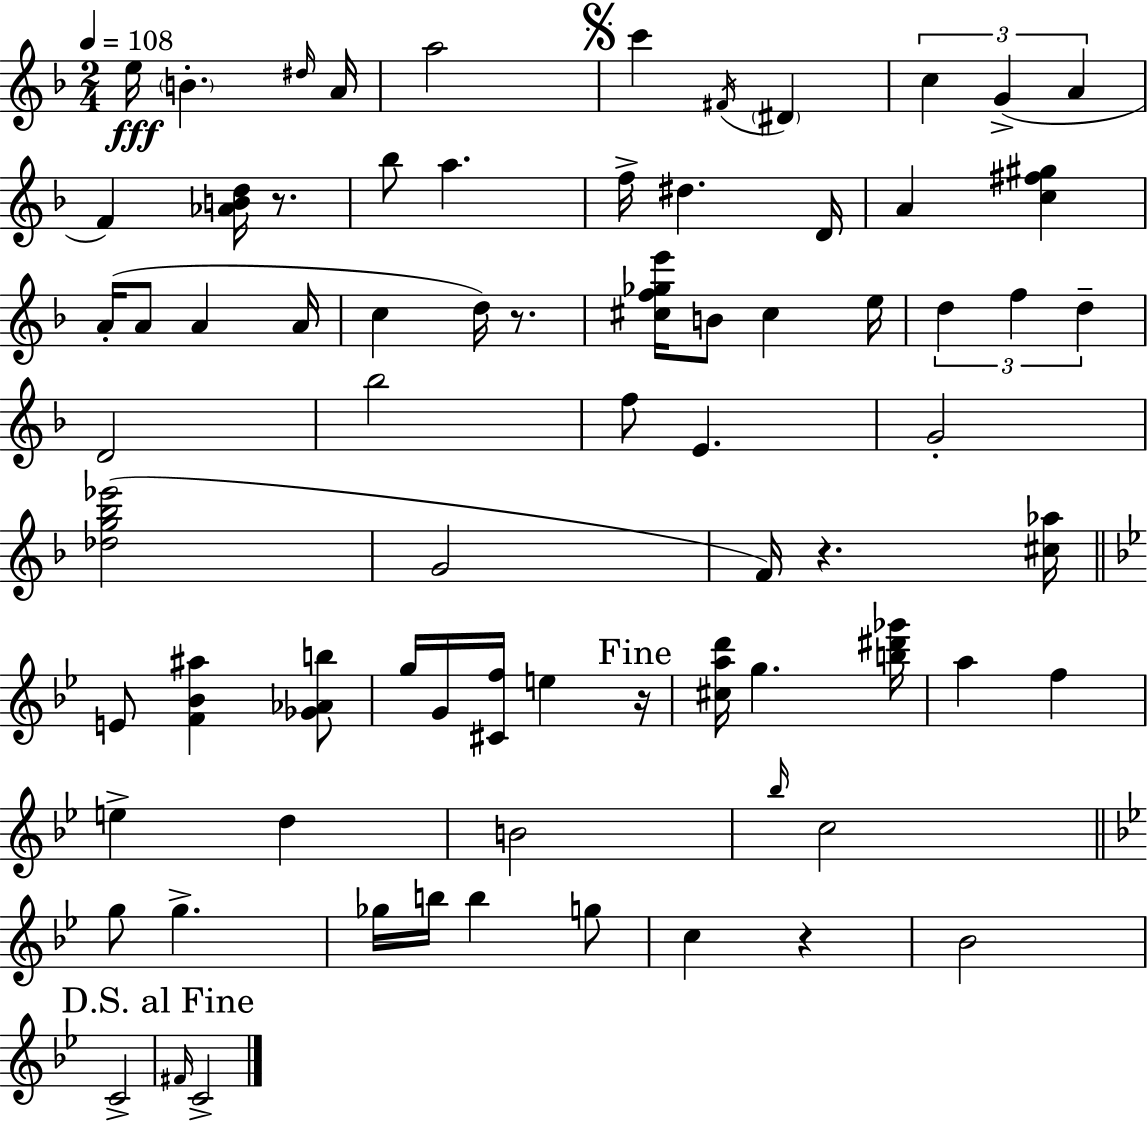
{
  \clef treble
  \numericTimeSignature
  \time 2/4
  \key f \major
  \tempo 4 = 108
  e''16\fff \parenthesize b'4.-. \grace { dis''16 } a'16 | a''2 | \mark \markup { \musicglyph "scripts.segno" } c'''4 \acciaccatura { fis'16 } \parenthesize dis'4 | \tuplet 3/2 { c''4 g'4->( a'4 } | \break f'4) <aes' b' d''>16 r8. | bes''8 a''4. | f''16-> dis''4. d'16 | a'4 <c'' fis'' gis''>4 | \break a'16-.( a'8 a'4 a'16 | c''4 d''16) r8. | <cis'' f'' ges'' e'''>16 b'8 cis''4 e''16 | \tuplet 3/2 { d''4 f''4 d''4-- } | \break d'2 | bes''2 | f''8 e'4. | g'2-. | \break <des'' g'' bes'' ees'''>2( | g'2 | f'16) r4. <cis'' aes''>16 | \bar "||" \break \key bes \major e'8 <f' bes' ais''>4 <ges' aes' b''>8 | g''16 g'16 <cis' f''>16 e''4 r16 | \once \override Score.RehearsalMark.break-visibility = #begin-of-line-invisible \once \override Score.RehearsalMark.self-alignment-X = #RIGHT \mark "Fine" <cis'' a'' d'''>16 g''4. <b'' dis''' ges'''>16 | a''4 f''4 | \break e''4-> d''4 | b'2 | \grace { bes''16 } c''2 | \bar "||" \break \key bes \major g''8 g''4.-> | ges''16 b''16 b''4 g''8 | c''4 r4 | bes'2 | \break c'2-> | \grace { fis'16 } c'2-> | \once \override Score.RehearsalMark.break-visibility = #begin-of-line-invisible \once \override Score.RehearsalMark.self-alignment-X = #RIGHT \mark "D.S. al Fine" \bar "|."
}